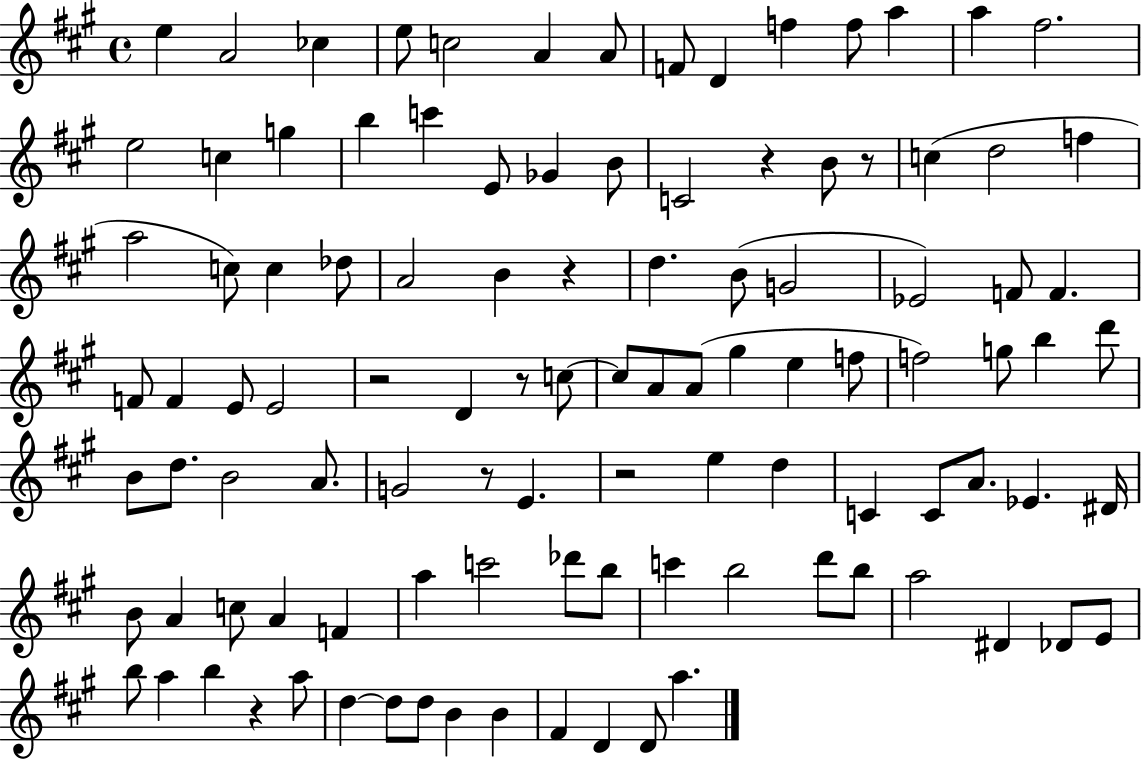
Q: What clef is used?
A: treble